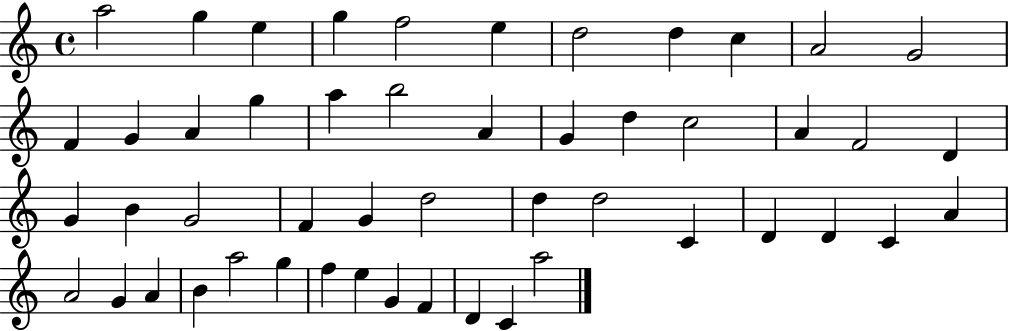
{
  \clef treble
  \time 4/4
  \defaultTimeSignature
  \key c \major
  a''2 g''4 e''4 | g''4 f''2 e''4 | d''2 d''4 c''4 | a'2 g'2 | \break f'4 g'4 a'4 g''4 | a''4 b''2 a'4 | g'4 d''4 c''2 | a'4 f'2 d'4 | \break g'4 b'4 g'2 | f'4 g'4 d''2 | d''4 d''2 c'4 | d'4 d'4 c'4 a'4 | \break a'2 g'4 a'4 | b'4 a''2 g''4 | f''4 e''4 g'4 f'4 | d'4 c'4 a''2 | \break \bar "|."
}